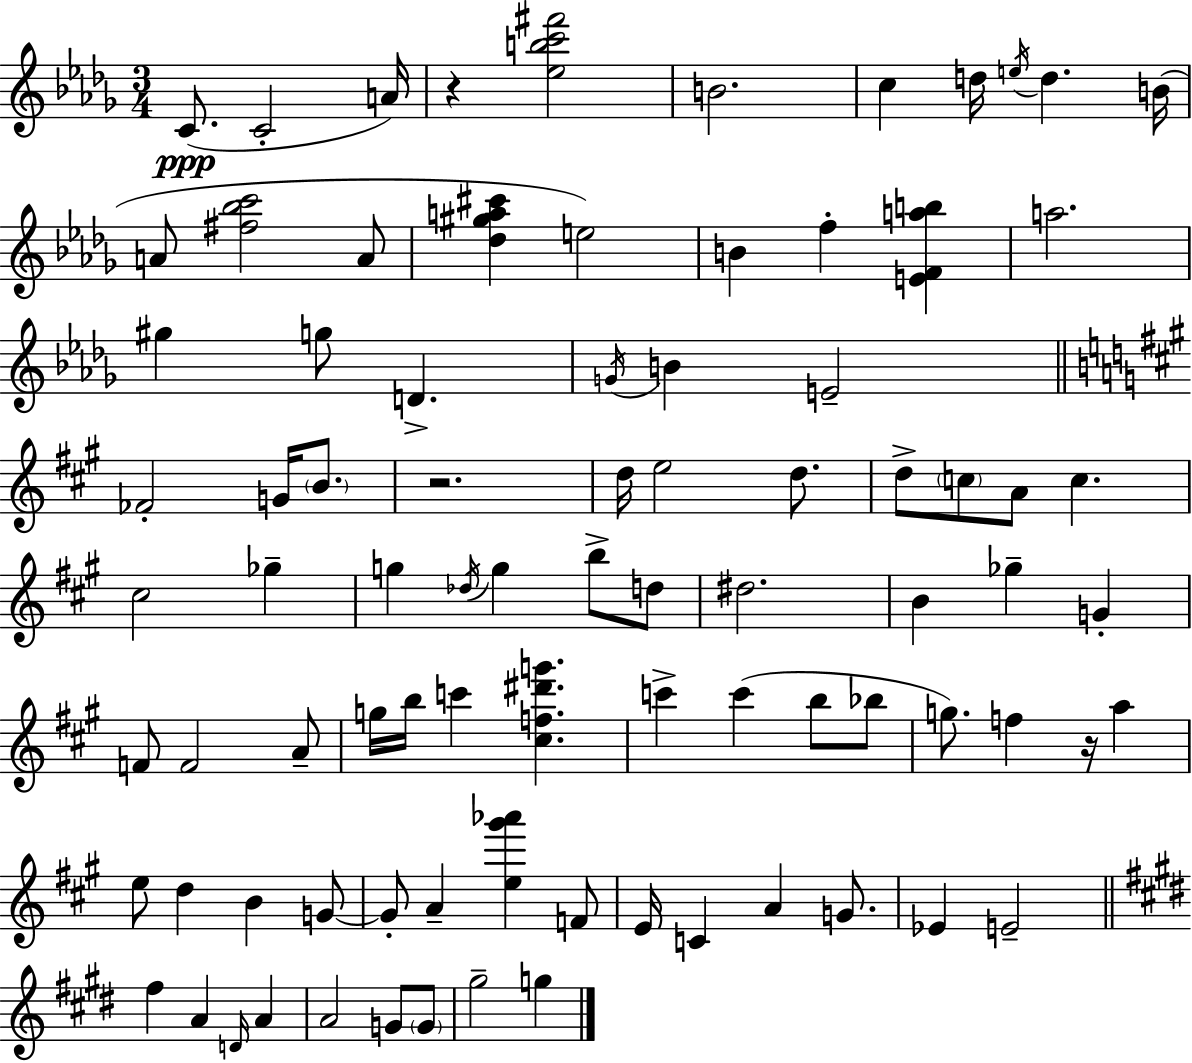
X:1
T:
M:3/4
L:1/8
K:Bbm
(!ppp!C3/2 .C4 =A/2) | z2 [e=bc'^f']4 | =B6 | c2 =d/2 {/=e/2} =d3 (=B/2 |
=A [^fbc']4 =A | [d^g=a^c']2 =e4) | =B2 .f2 [=EF=a=b]2 | =a6 |
^g2 =g !accent!=D3 | {/=G/2} =B2 !tenuto!=E4 ||
K:A
._F4 =G/2 B3/2 | z6 | d/2 e4 d3/2 | !accent!d =c A =c3 |
c4 !tenuto!_g2 | =g2 {/_d/2} =g2 !accent!b =d | ^d6 | B2 !tenuto!_g2 .=G2 |
=F =F4 !tenuto!A | =g/2 b/2 =c'2 [^c=f^d'=g']3 | !accent!=c'2 (=c'2 b _b | =g3/2) =f2 z/2 a2 |
e d2 B2 =G- | .=G !tenuto!A2 [e^g'_a']2 =F | E/2 =C2 A2 =G3/2 | _E2 !tenuto!=E4 ||
K:E
f2 A2 {=D/2} A2 | A4 =G =G | !tenuto!g4 =g2 |]